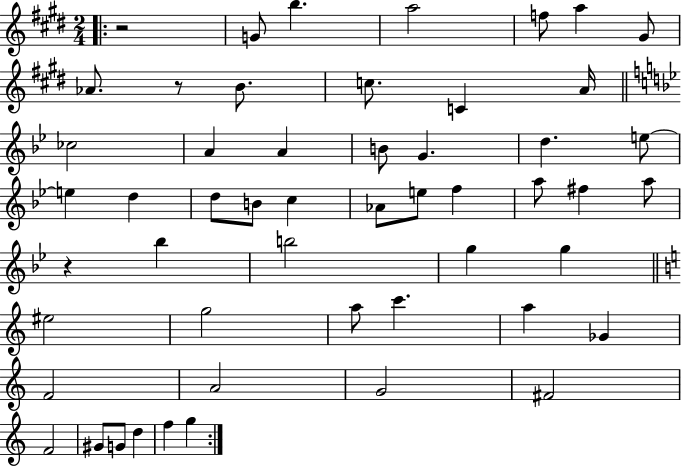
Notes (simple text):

R/h G4/e B5/q. A5/h F5/e A5/q G#4/e Ab4/e. R/e B4/e. C5/e. C4/q A4/s Cb5/h A4/q A4/q B4/e G4/q. D5/q. E5/e E5/q D5/q D5/e B4/e C5/q Ab4/e E5/e F5/q A5/e F#5/q A5/e R/q Bb5/q B5/h G5/q G5/q E#5/h G5/h A5/e C6/q. A5/q Gb4/q F4/h A4/h G4/h F#4/h F4/h G#4/e G4/e D5/q F5/q G5/q